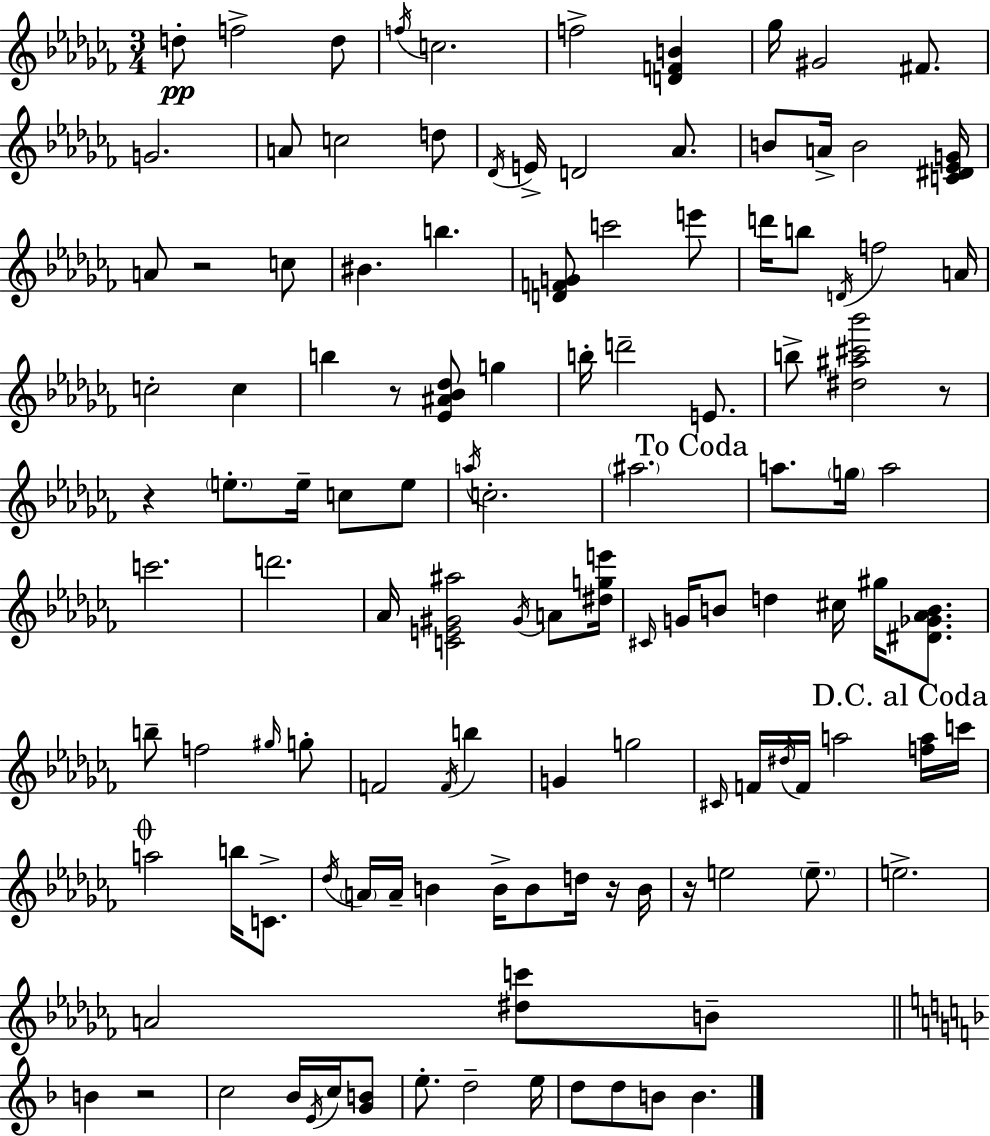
X:1
T:
M:3/4
L:1/8
K:Abm
!pp!.=d !accent!=f4 =d | {/=f/2} =c6 | !accent!=f4 [=D=F=B]2 | g/2 ^G4 ^F3/2 |
=G6 | =A =c4 =d | {/D/2} !accent!=E/2 =D4 A3/2 | =B !accent!=A/2 =B4 [=C^DE=G]/2 |
=A z4 =c | ^B3 =b3 | [=D=F=G] =c'4 =e' | =d'/2 =b {/=D/2} =f4 =A/2 |
.=c4 =c2 | =b2 z [E^A_Bd] =g2 | .=b/2 !tenuto!=d'4 =E3/2 | !accent!=b [^d^a^c'_b']4 z |
z2 .=e3/2 !tenuto!=e/2 =c =e | {/=a/2} .=c6 | ^a6 "^To Coda"| =a3/2 =g/2 =a4 |
=c'6 | =d'6 | A/2 [=C=E^G^a]4 {/^G/2} =A [^d=g=e']/2 | {^C/2} =G/2 =B =d2 ^c/2 ^g/2 [^D_GA=B]3/2 |
!tenuto!=b =f4 {^g/2} .=g | =F4 {/=F/2} =b2 | =G2 =g4 | {^C/2} =F/2 {/^d/2} =F/2 =a4 [=f=a]/2 =c'/2 "^D.C. al Coda"|
!coda!=a4 =b/2 !accent!=C3/2 | {/d/2} =A/2 !tenuto!=A/2 =B2 !accent!=B/2 =B =d/2 z/2 =B/2 | z/2 =e4 !tenuto!=e3/2 | !accent!=e6 |
=A4 [^d=c'] !tenuto!=B ||
K:Dm
=B2 z4 | c4 B/2 {/E/2} c/2 [G=B] | .e3/2 !tenuto!d4 e/2 | d d =B =B3 |]